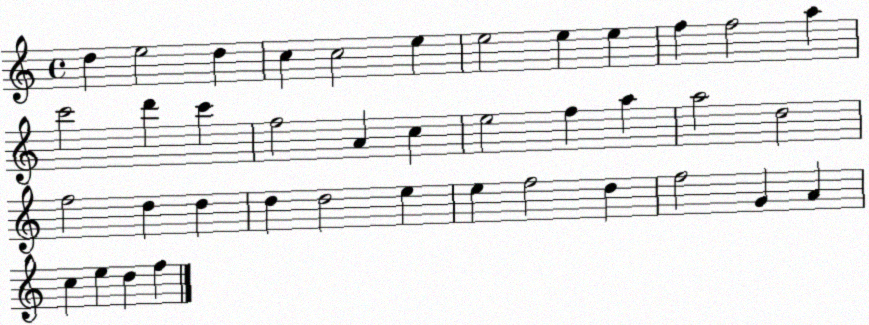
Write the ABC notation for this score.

X:1
T:
M:C
L:1/8
K:C
d2 e4 d2 | c2 c4 e2 | e4 e2 e2 | f2 f4 a2 |
c'4 d'2 c'2 | f4 A2 c2 | e4 f2 a2 | a4 d4 |
f4 d2 d2 | d2 d4 e2 | e2 f4 d2 | f4 G2 A2 |
c2 e2 d2 f2 |]